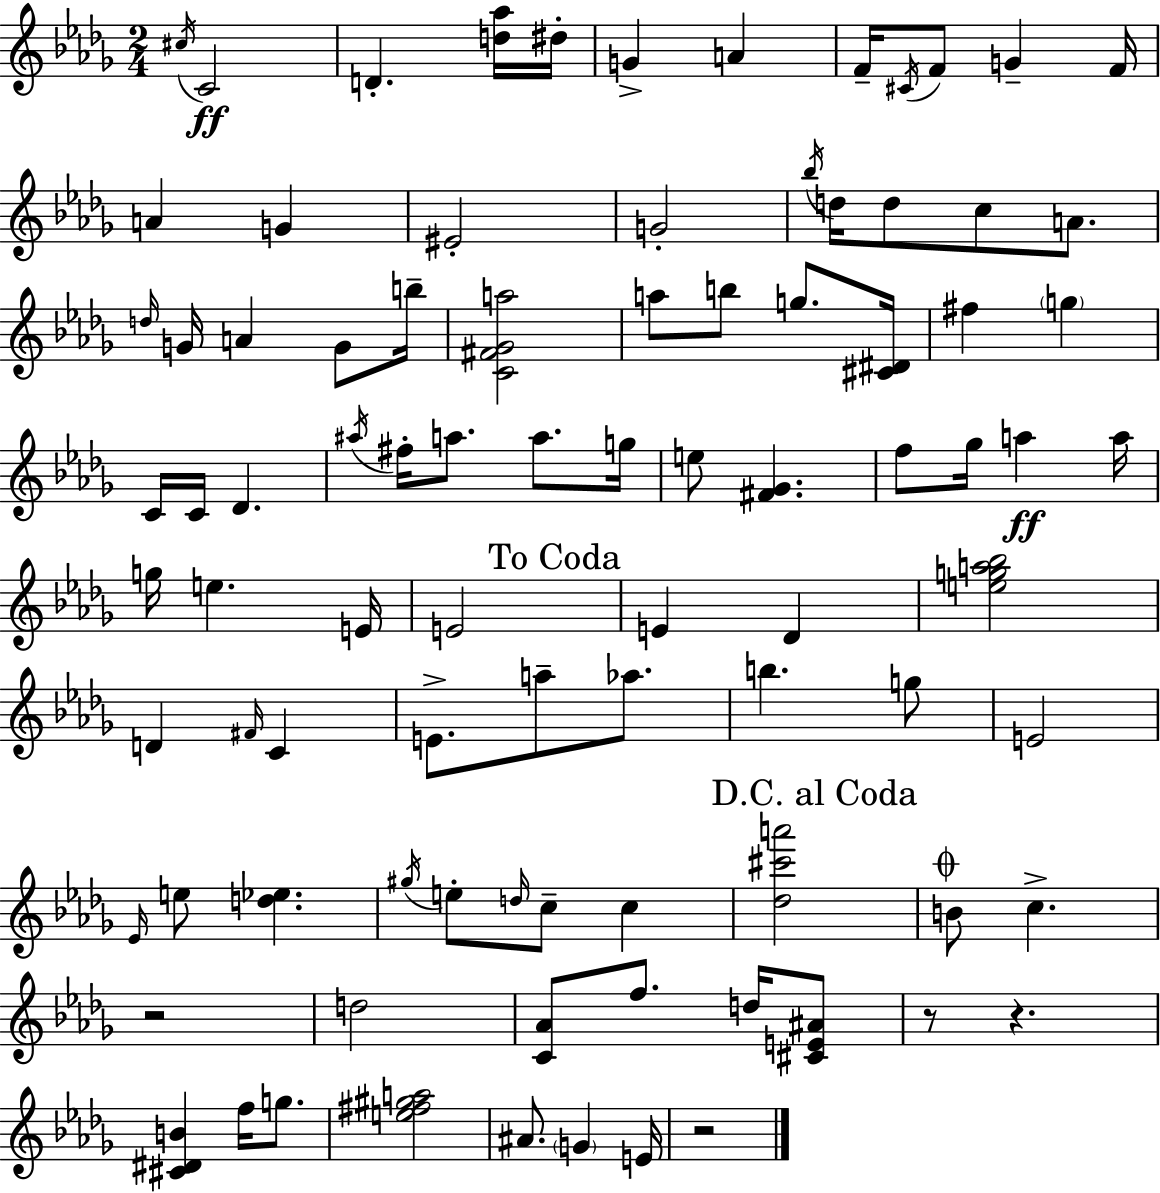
{C#5/s} C4/h D4/q. [D5,Ab5]/s D#5/s G4/q A4/q F4/s {C#4/s} F4/e G4/q F4/s A4/q G4/q E#4/h G4/h {Bb5/s} D5/s D5/e C5/e A4/e. {D5/s} G4/s A4/q G4/e B5/s [C4,F#4,Gb4,A5]/h A5/e B5/e G5/e. [C#4,D#4]/s F#5/q G5/q C4/s C4/s Db4/q. {A#5/s} F#5/s A5/e. A5/e. G5/s E5/e [F#4,Gb4]/q. F5/e Gb5/s A5/q A5/s G5/s E5/q. E4/s E4/h E4/q Db4/q [E5,G5,A5,Bb5]/h D4/q {F#4/s} C4/q E4/e. A5/e Ab5/e. B5/q. G5/e E4/h {Eb4/s} E5/e [D5,Eb5]/q. {G#5/s} E5/e {D5/s} C5/e C5/q [Db5,C#6,A6]/h B4/e C5/q. R/h D5/h [C4,Ab4]/e F5/e. D5/s [C#4,E4,A#4]/e R/e R/q. [C#4,D#4,B4]/q F5/s G5/e. [E5,F#5,G#5,A5]/h A#4/e. G4/q E4/s R/h